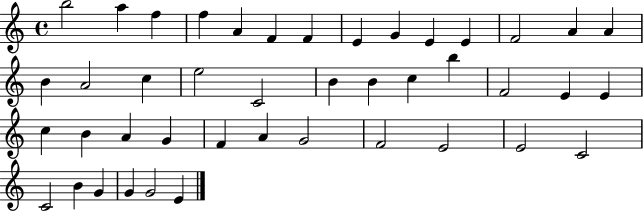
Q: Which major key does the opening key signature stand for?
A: C major